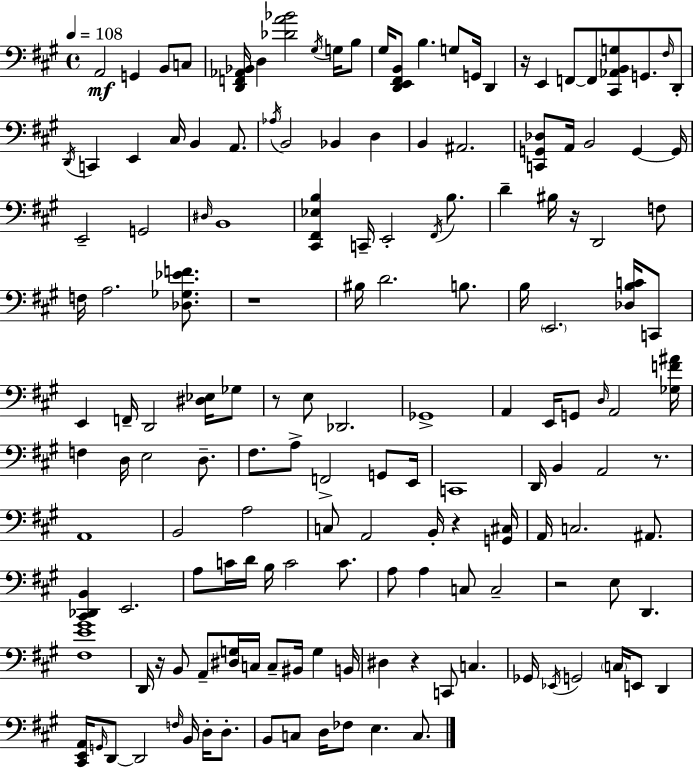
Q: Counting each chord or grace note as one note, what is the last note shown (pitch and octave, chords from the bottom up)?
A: C3